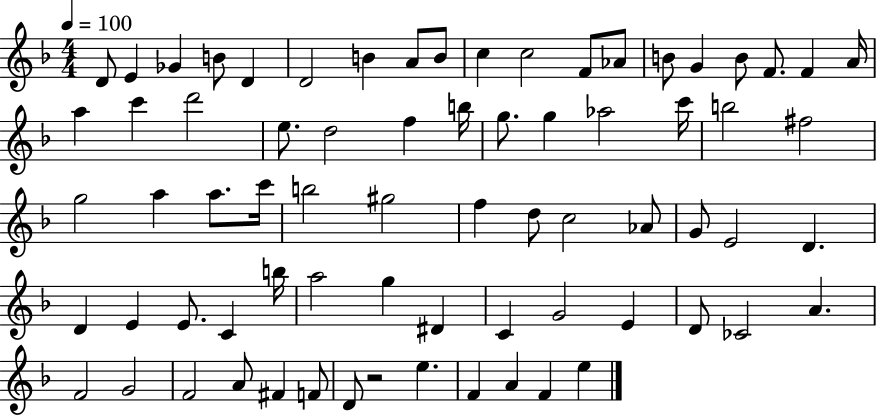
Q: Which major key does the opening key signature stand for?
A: F major